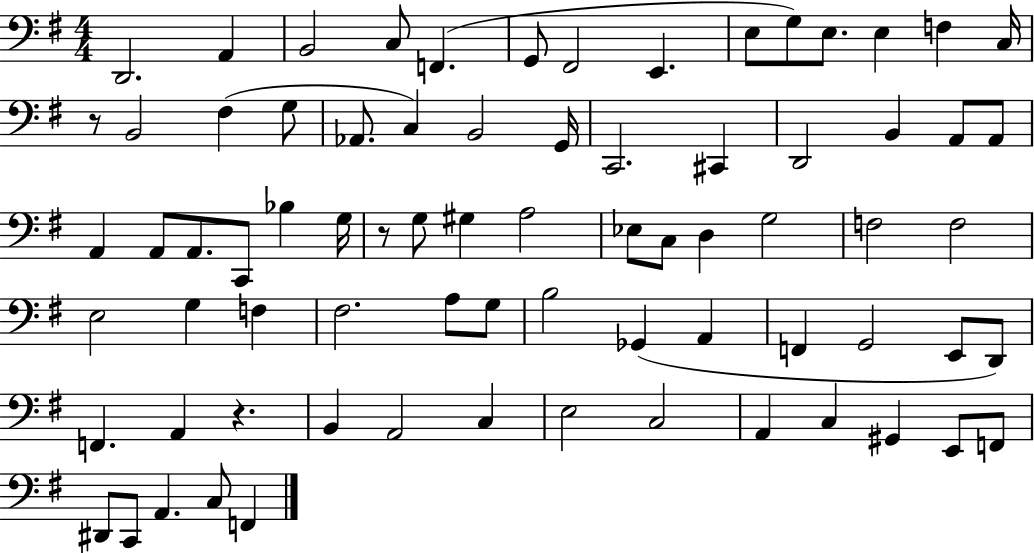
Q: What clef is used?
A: bass